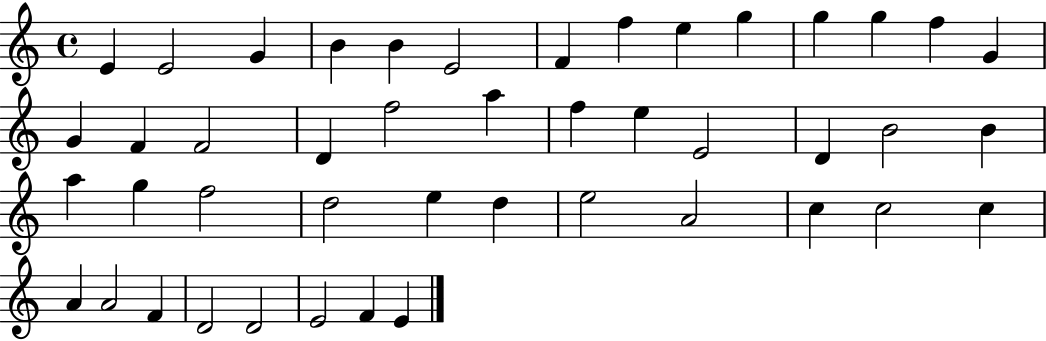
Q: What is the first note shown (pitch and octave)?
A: E4